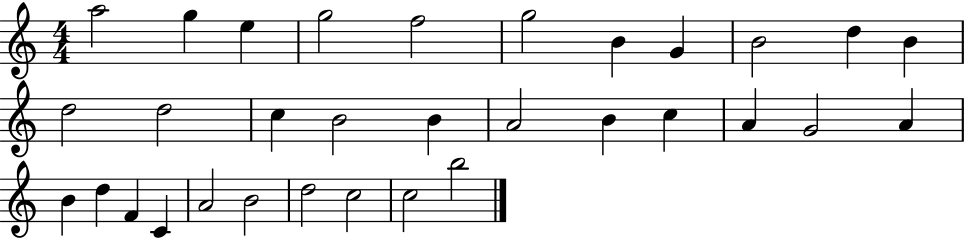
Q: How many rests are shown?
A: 0